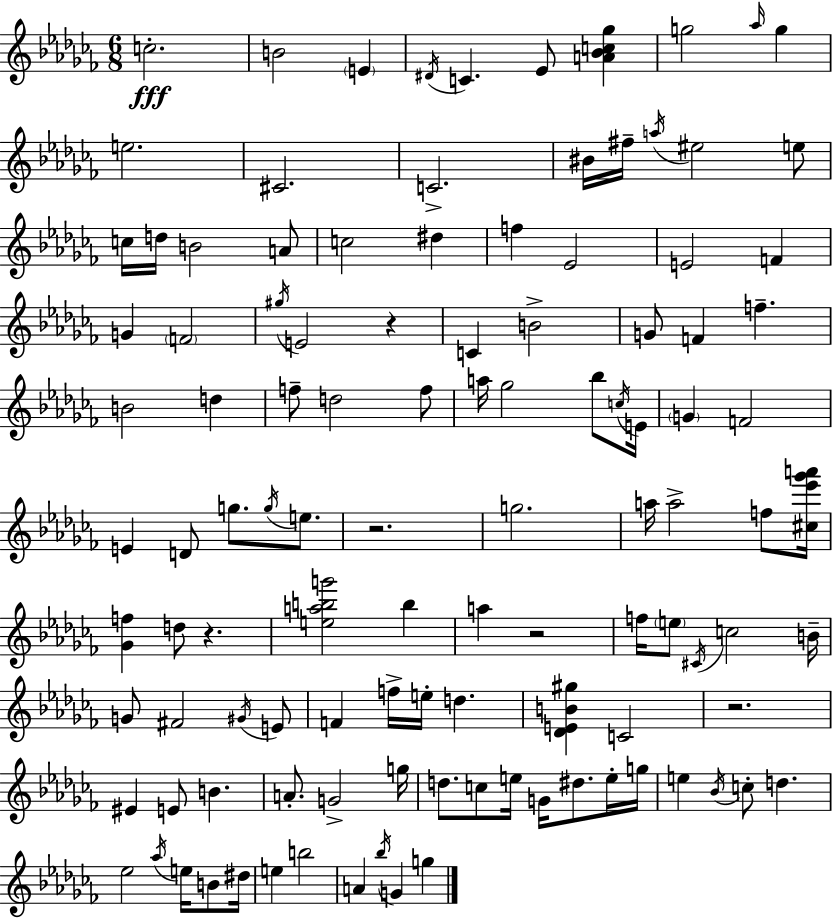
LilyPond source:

{
  \clef treble
  \numericTimeSignature
  \time 6/8
  \key aes \minor
  c''2.-.\fff | b'2 \parenthesize e'4 | \acciaccatura { dis'16 } c'4. ees'8 <a' bes' c'' ges''>4 | g''2 \grace { aes''16 } g''4 | \break e''2. | cis'2. | c'2.-> | bis'16 fis''16-- \acciaccatura { a''16 } eis''2 e''8 | \break c''16 d''16 b'2 a'8 | c''2 dis''4 | f''4 ees'2 | e'2 f'4 | \break g'4 \parenthesize f'2 | \acciaccatura { gis''16 } e'2 r4 | c'4 b'2-> | g'8 f'4 f''4.-- | \break b'2 d''4 | f''8-- d''2 f''8 | a''16 ges''2 bes''8 \acciaccatura { c''16 } e'16 | \parenthesize g'4 f'2 | \break e'4 d'8 g''8. \acciaccatura { g''16 } e''8. | r2. | g''2. | a''16 a''2-> f''8 <cis'' ees''' ges''' a'''>16 | \break <ges' f''>4 d''8 r4. | <e'' a'' b'' g'''>2 b''4 | a''4 r2 | f''16 \parenthesize e''8 \acciaccatura { cis'16 } c''2 b'16-- | \break g'8 fis'2 \acciaccatura { gis'16 } e'8 | f'4 f''16-> e''16-. d''4. | <des' e' b' gis''>4 c'2 | r2. | \break eis'4 e'8 b'4. | a'8.-. g'2-> g''16 | d''8. c''8 e''16 g'16 dis''8. e''16-. g''16 | e''4 \acciaccatura { bes'16 } c''8-. d''4. | \break ees''2 \acciaccatura { aes''16 } e''16 b'8 dis''16 | e''4 b''2 | a'4 \acciaccatura { bes''16 } g'4 g''4 | \bar "|."
}